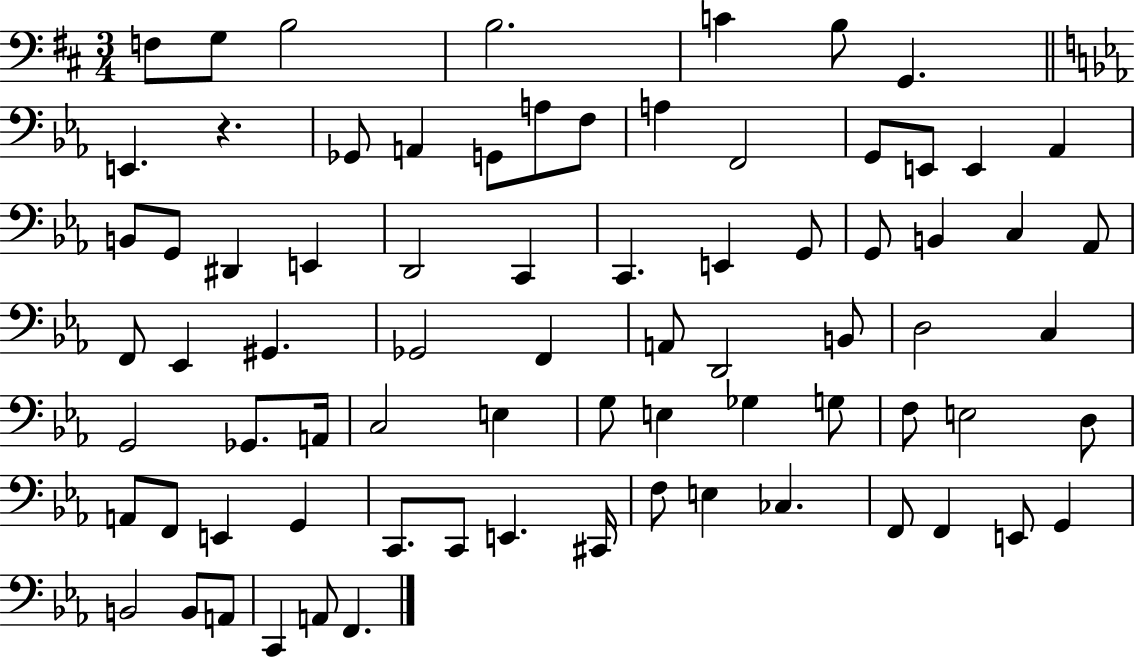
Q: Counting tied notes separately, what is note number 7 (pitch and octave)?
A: G2